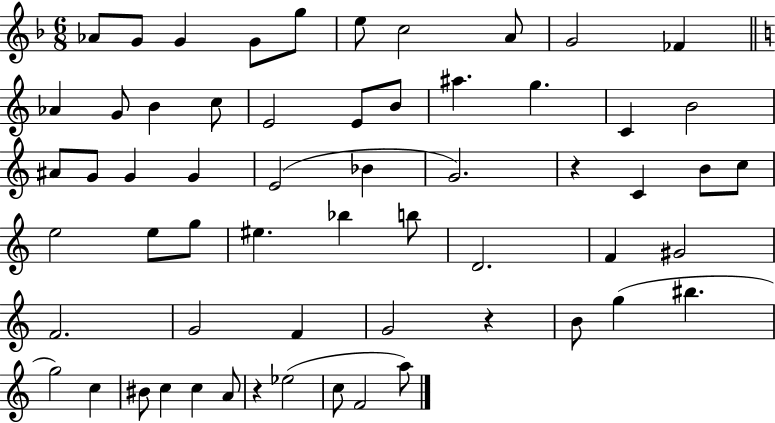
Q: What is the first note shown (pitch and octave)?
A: Ab4